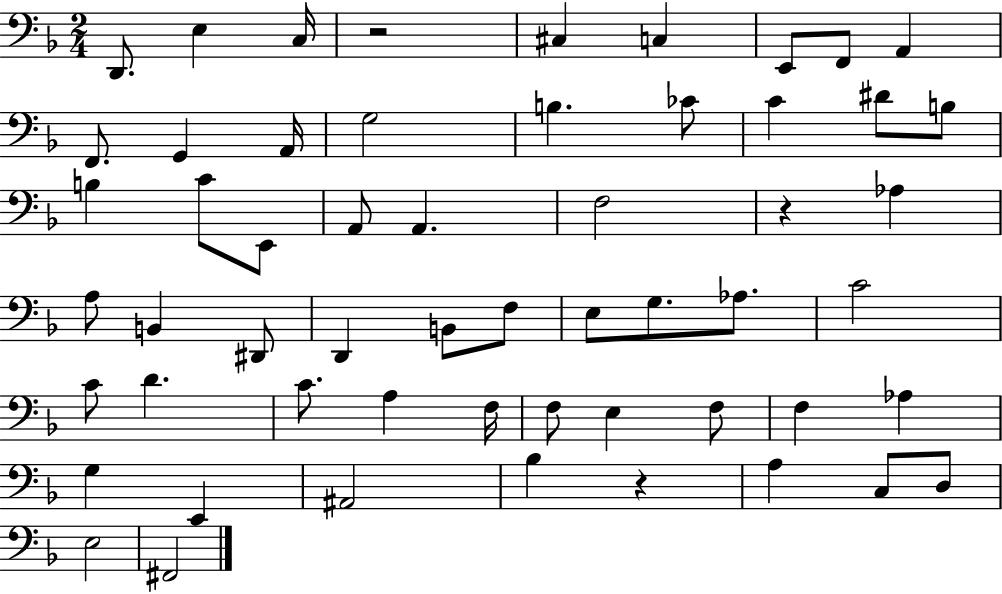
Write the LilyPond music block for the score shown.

{
  \clef bass
  \numericTimeSignature
  \time 2/4
  \key f \major
  d,8. e4 c16 | r2 | cis4 c4 | e,8 f,8 a,4 | \break f,8. g,4 a,16 | g2 | b4. ces'8 | c'4 dis'8 b8 | \break b4 c'8 e,8 | a,8 a,4. | f2 | r4 aes4 | \break a8 b,4 dis,8 | d,4 b,8 f8 | e8 g8. aes8. | c'2 | \break c'8 d'4. | c'8. a4 f16 | f8 e4 f8 | f4 aes4 | \break g4 e,4 | ais,2 | bes4 r4 | a4 c8 d8 | \break e2 | fis,2 | \bar "|."
}